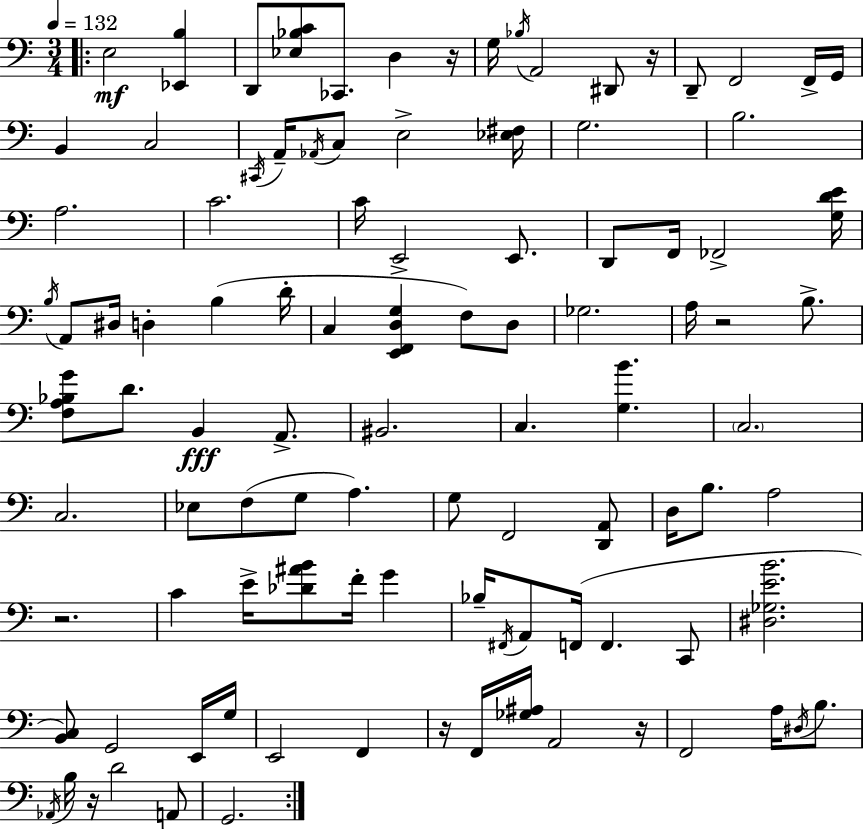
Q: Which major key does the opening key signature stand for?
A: C major